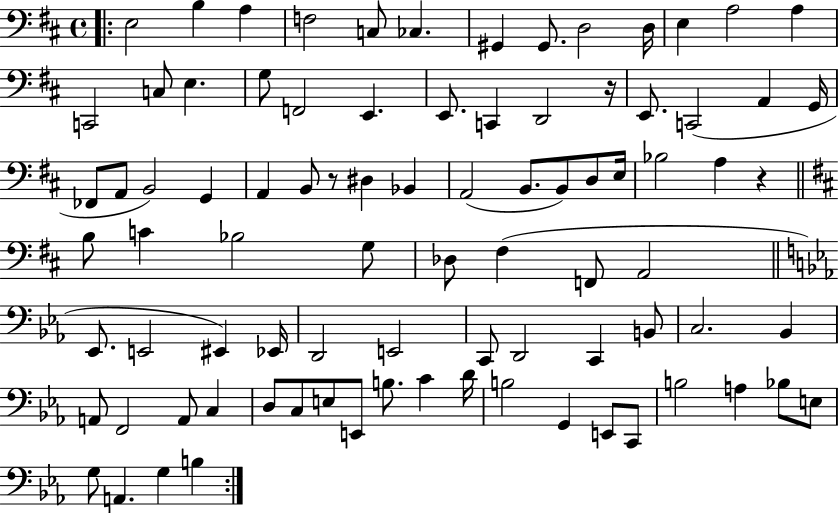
E3/h B3/q A3/q F3/h C3/e Cb3/q. G#2/q G#2/e. D3/h D3/s E3/q A3/h A3/q C2/h C3/e E3/q. G3/e F2/h E2/q. E2/e. C2/q D2/h R/s E2/e. C2/h A2/q G2/s Fb2/e A2/e B2/h G2/q A2/q B2/e R/e D#3/q Bb2/q A2/h B2/e. B2/e D3/e E3/s Bb3/h A3/q R/q B3/e C4/q Bb3/h G3/e Db3/e F#3/q F2/e A2/h Eb2/e. E2/h E#2/q Eb2/s D2/h E2/h C2/e D2/h C2/q B2/e C3/h. Bb2/q A2/e F2/h A2/e C3/q D3/e C3/e E3/e E2/e B3/e. C4/q D4/s B3/h G2/q E2/e C2/e B3/h A3/q Bb3/e E3/e G3/e A2/q. G3/q B3/q